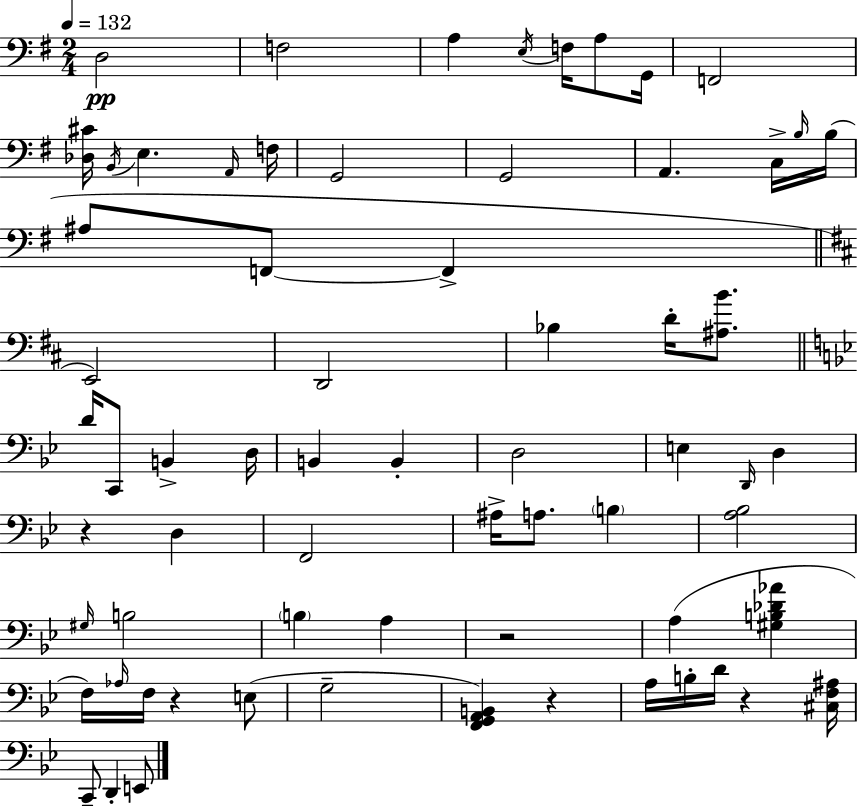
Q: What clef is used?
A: bass